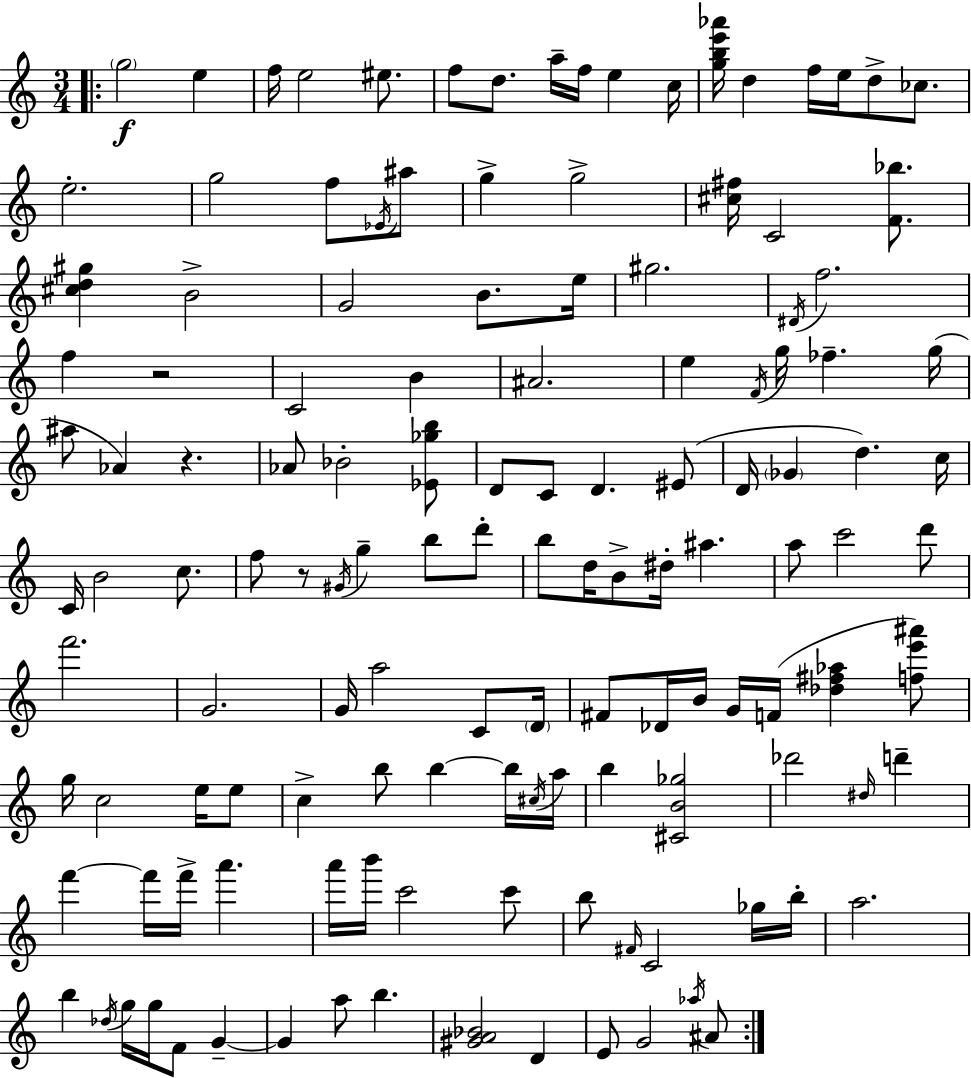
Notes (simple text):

G5/h E5/q F5/s E5/h E#5/e. F5/e D5/e. A5/s F5/s E5/q C5/s [G5,B5,E6,Ab6]/s D5/q F5/s E5/s D5/e Cb5/e. E5/h. G5/h F5/e {Eb4/s} A#5/e G5/q G5/h [C#5,F#5]/s C4/h [F4,Bb5]/e. [C#5,D5,G#5]/q B4/h G4/h B4/e. E5/s G#5/h. {D#4/s} F5/h. F5/q R/h C4/h B4/q A#4/h. E5/q {F4/s} G5/s Fb5/q. G5/s A#5/e Ab4/q R/q. Ab4/e Bb4/h [Eb4,Gb5,B5]/e D4/e C4/e D4/q. E#4/e D4/s Gb4/q D5/q. C5/s C4/s B4/h C5/e. F5/e R/e {G#4/s} G5/q B5/e D6/e B5/e D5/s B4/e D#5/s A#5/q. A5/e C6/h D6/e F6/h. G4/h. G4/s A5/h C4/e D4/s F#4/e Db4/s B4/s G4/s F4/s [Db5,F#5,Ab5]/q [F5,E6,A#6]/e G5/s C5/h E5/s E5/e C5/q B5/e B5/q B5/s {C#5/s} A5/s B5/q [C#4,B4,Gb5]/h Db6/h {D#5/s} D6/q F6/q F6/s F6/s A6/q. A6/s B6/s C6/h C6/e B5/e {F#4/s} C4/h Gb5/s B5/s A5/h. B5/q {Db5/s} G5/s G5/s F4/e G4/q G4/q A5/e B5/q. [G#4,A4,Bb4]/h D4/q E4/e G4/h {Ab5/s} A#4/e